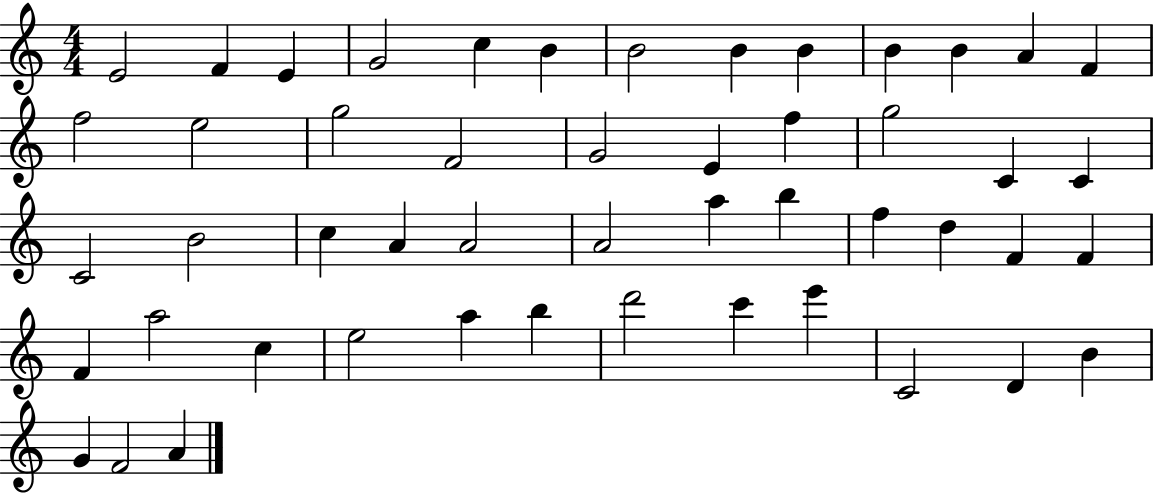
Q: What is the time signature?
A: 4/4